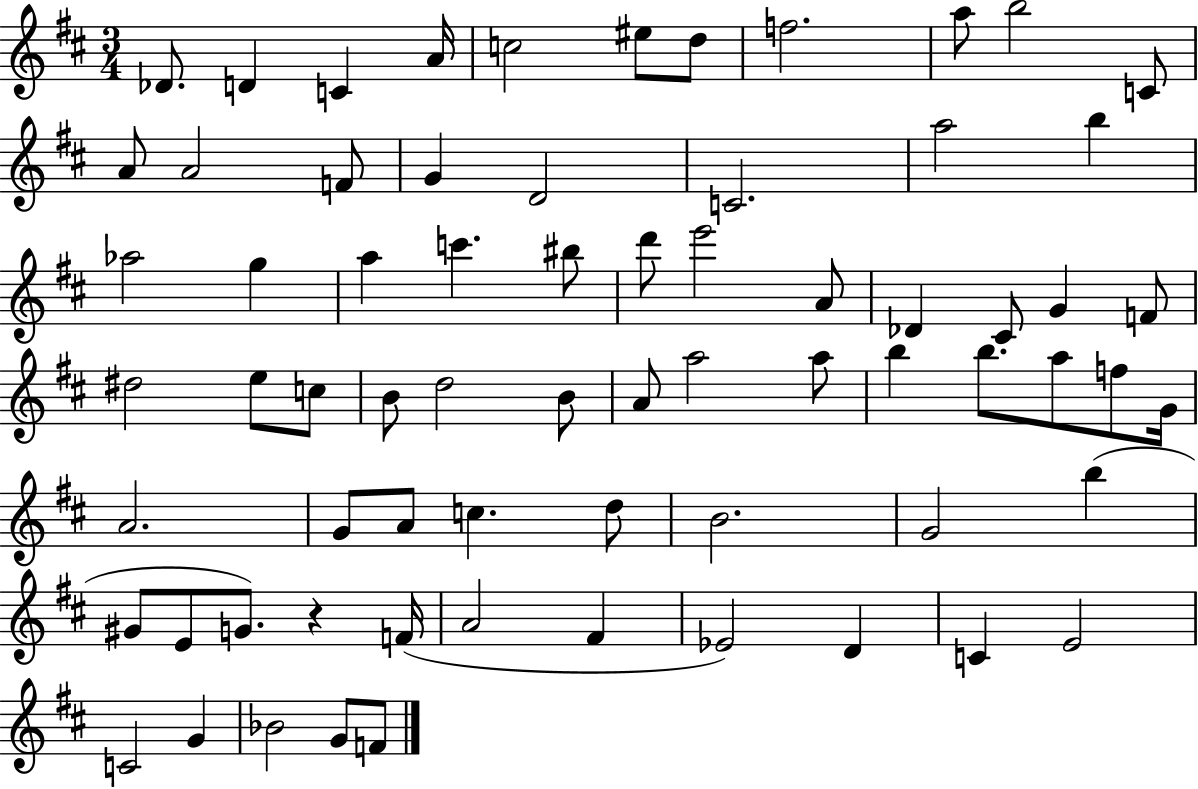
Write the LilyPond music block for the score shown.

{
  \clef treble
  \numericTimeSignature
  \time 3/4
  \key d \major
  des'8. d'4 c'4 a'16 | c''2 eis''8 d''8 | f''2. | a''8 b''2 c'8 | \break a'8 a'2 f'8 | g'4 d'2 | c'2. | a''2 b''4 | \break aes''2 g''4 | a''4 c'''4. bis''8 | d'''8 e'''2 a'8 | des'4 cis'8 g'4 f'8 | \break dis''2 e''8 c''8 | b'8 d''2 b'8 | a'8 a''2 a''8 | b''4 b''8. a''8 f''8 g'16 | \break a'2. | g'8 a'8 c''4. d''8 | b'2. | g'2 b''4( | \break gis'8 e'8 g'8.) r4 f'16( | a'2 fis'4 | ees'2) d'4 | c'4 e'2 | \break c'2 g'4 | bes'2 g'8 f'8 | \bar "|."
}